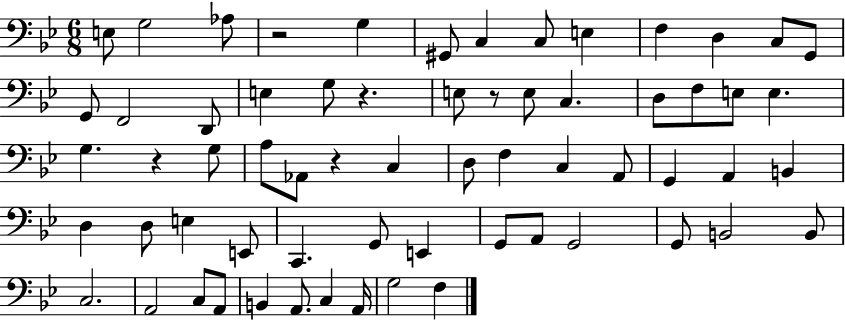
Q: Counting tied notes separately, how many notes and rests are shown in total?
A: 64